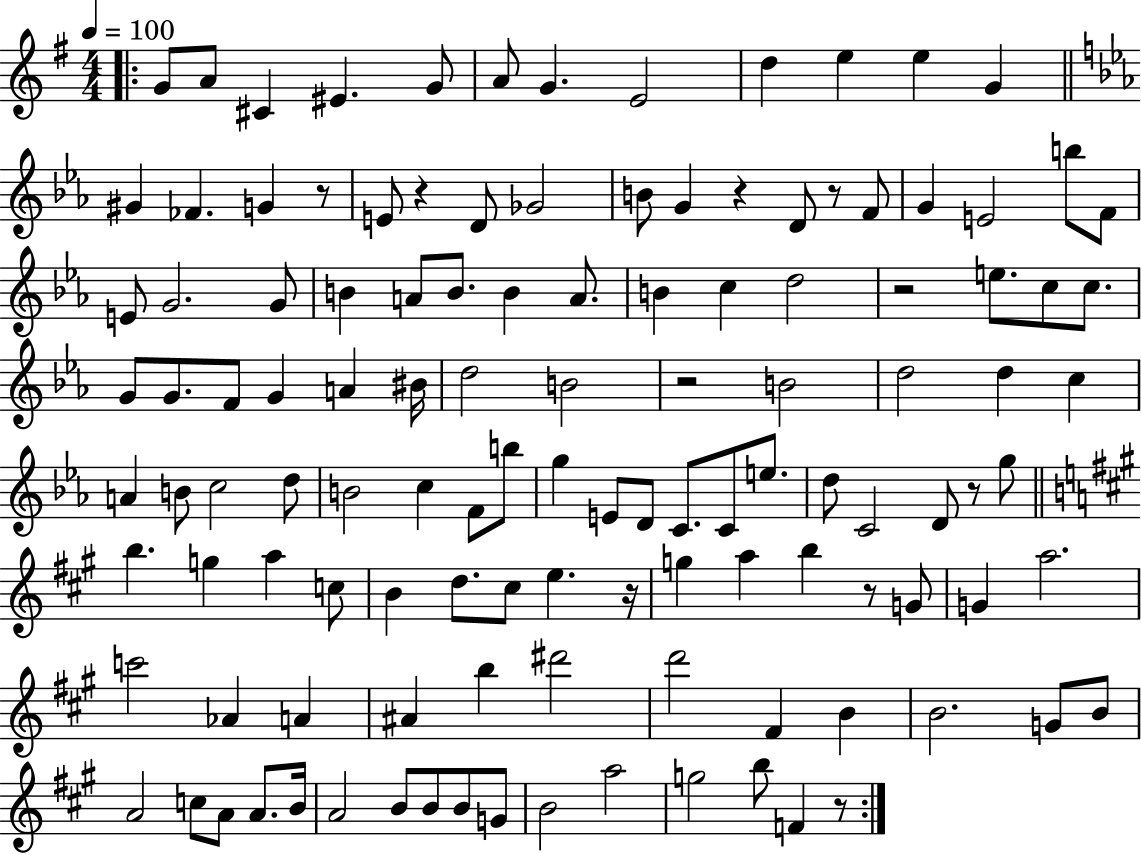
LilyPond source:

{
  \clef treble
  \numericTimeSignature
  \time 4/4
  \key g \major
  \tempo 4 = 100
  \repeat volta 2 { \bar ".|:" g'8 a'8 cis'4 eis'4. g'8 | a'8 g'4. e'2 | d''4 e''4 e''4 g'4 | \bar "||" \break \key c \minor gis'4 fes'4. g'4 r8 | e'8 r4 d'8 ges'2 | b'8 g'4 r4 d'8 r8 f'8 | g'4 e'2 b''8 f'8 | \break e'8 g'2. g'8 | b'4 a'8 b'8. b'4 a'8. | b'4 c''4 d''2 | r2 e''8. c''8 c''8. | \break g'8 g'8. f'8 g'4 a'4 bis'16 | d''2 b'2 | r2 b'2 | d''2 d''4 c''4 | \break a'4 b'8 c''2 d''8 | b'2 c''4 f'8 b''8 | g''4 e'8 d'8 c'8. c'8 e''8. | d''8 c'2 d'8 r8 g''8 | \break \bar "||" \break \key a \major b''4. g''4 a''4 c''8 | b'4 d''8. cis''8 e''4. r16 | g''4 a''4 b''4 r8 g'8 | g'4 a''2. | \break c'''2 aes'4 a'4 | ais'4 b''4 dis'''2 | d'''2 fis'4 b'4 | b'2. g'8 b'8 | \break a'2 c''8 a'8 a'8. b'16 | a'2 b'8 b'8 b'8 g'8 | b'2 a''2 | g''2 b''8 f'4 r8 | \break }
}